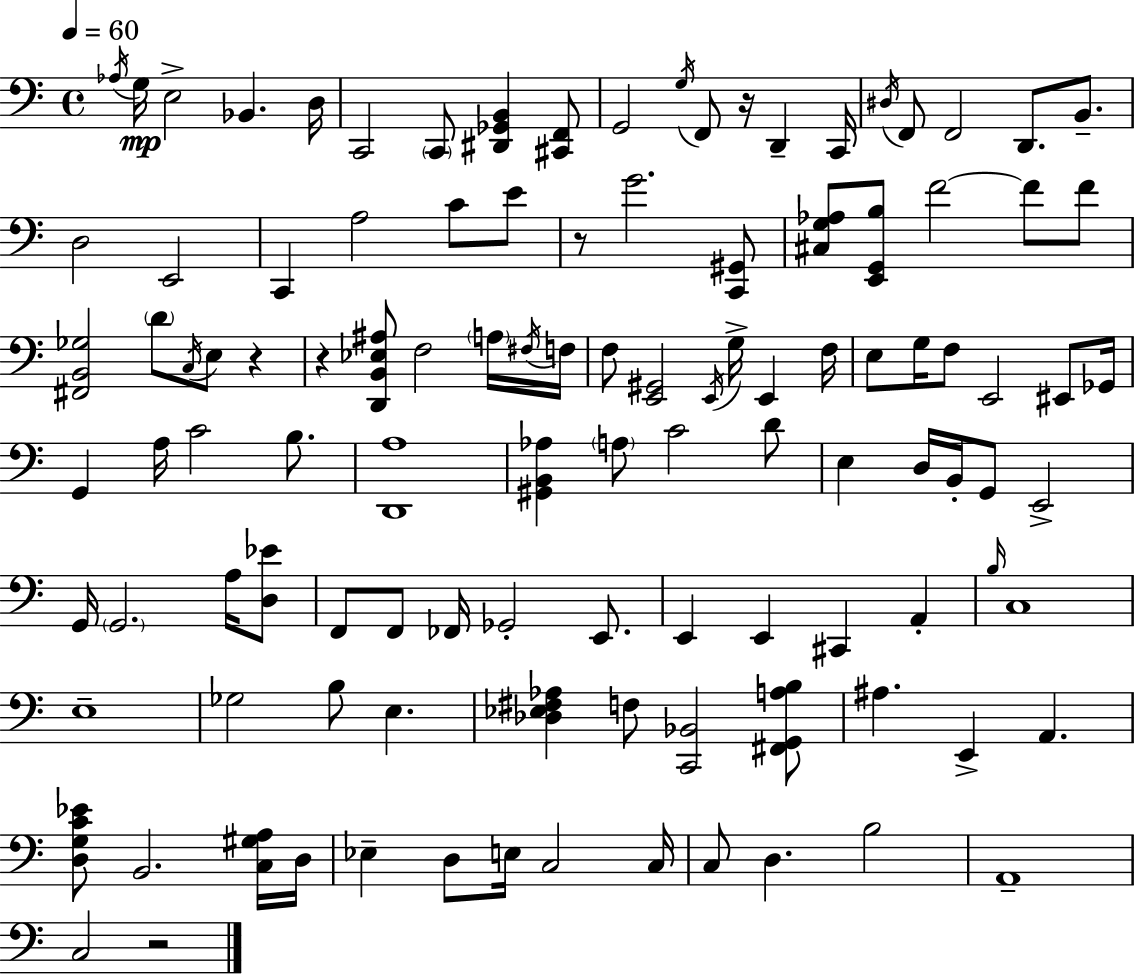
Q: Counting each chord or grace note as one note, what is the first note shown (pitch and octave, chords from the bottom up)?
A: Ab3